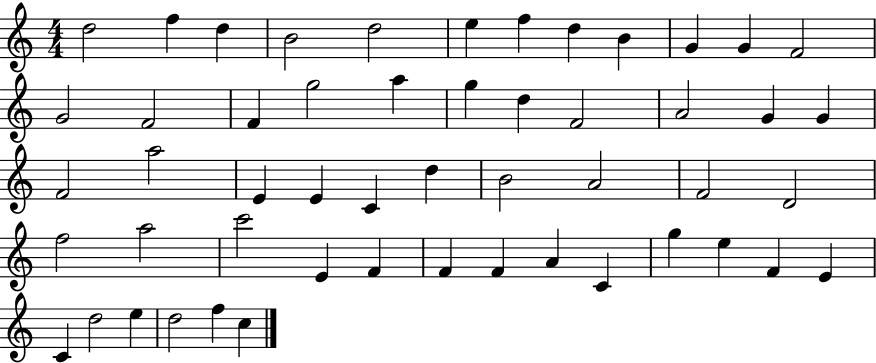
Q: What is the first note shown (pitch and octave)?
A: D5